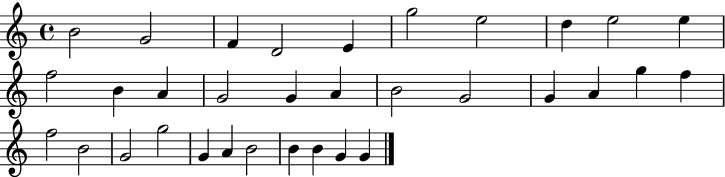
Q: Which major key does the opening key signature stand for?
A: C major